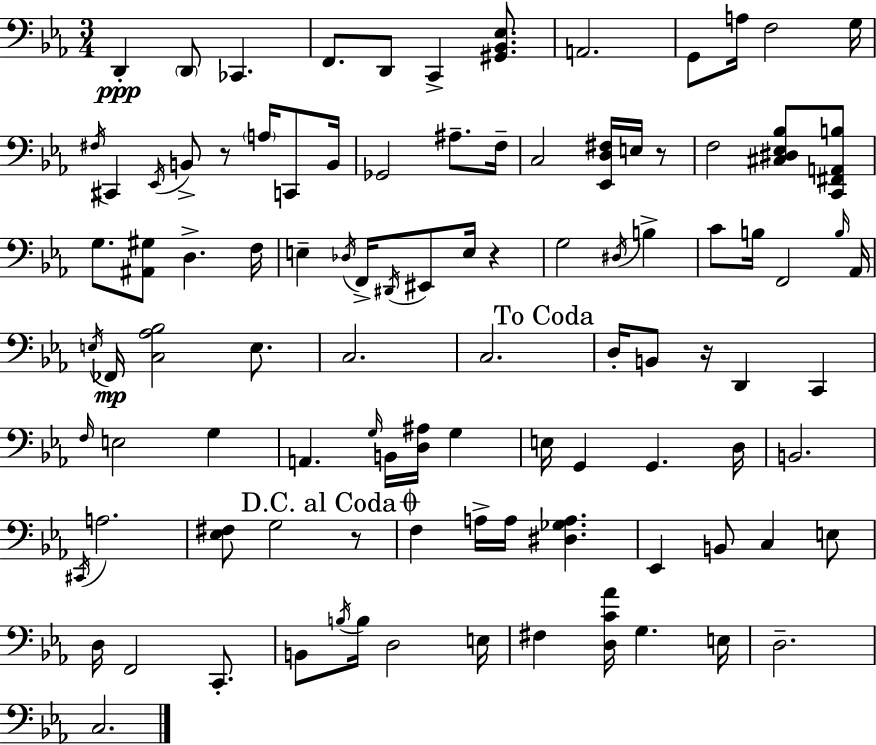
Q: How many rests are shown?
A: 5